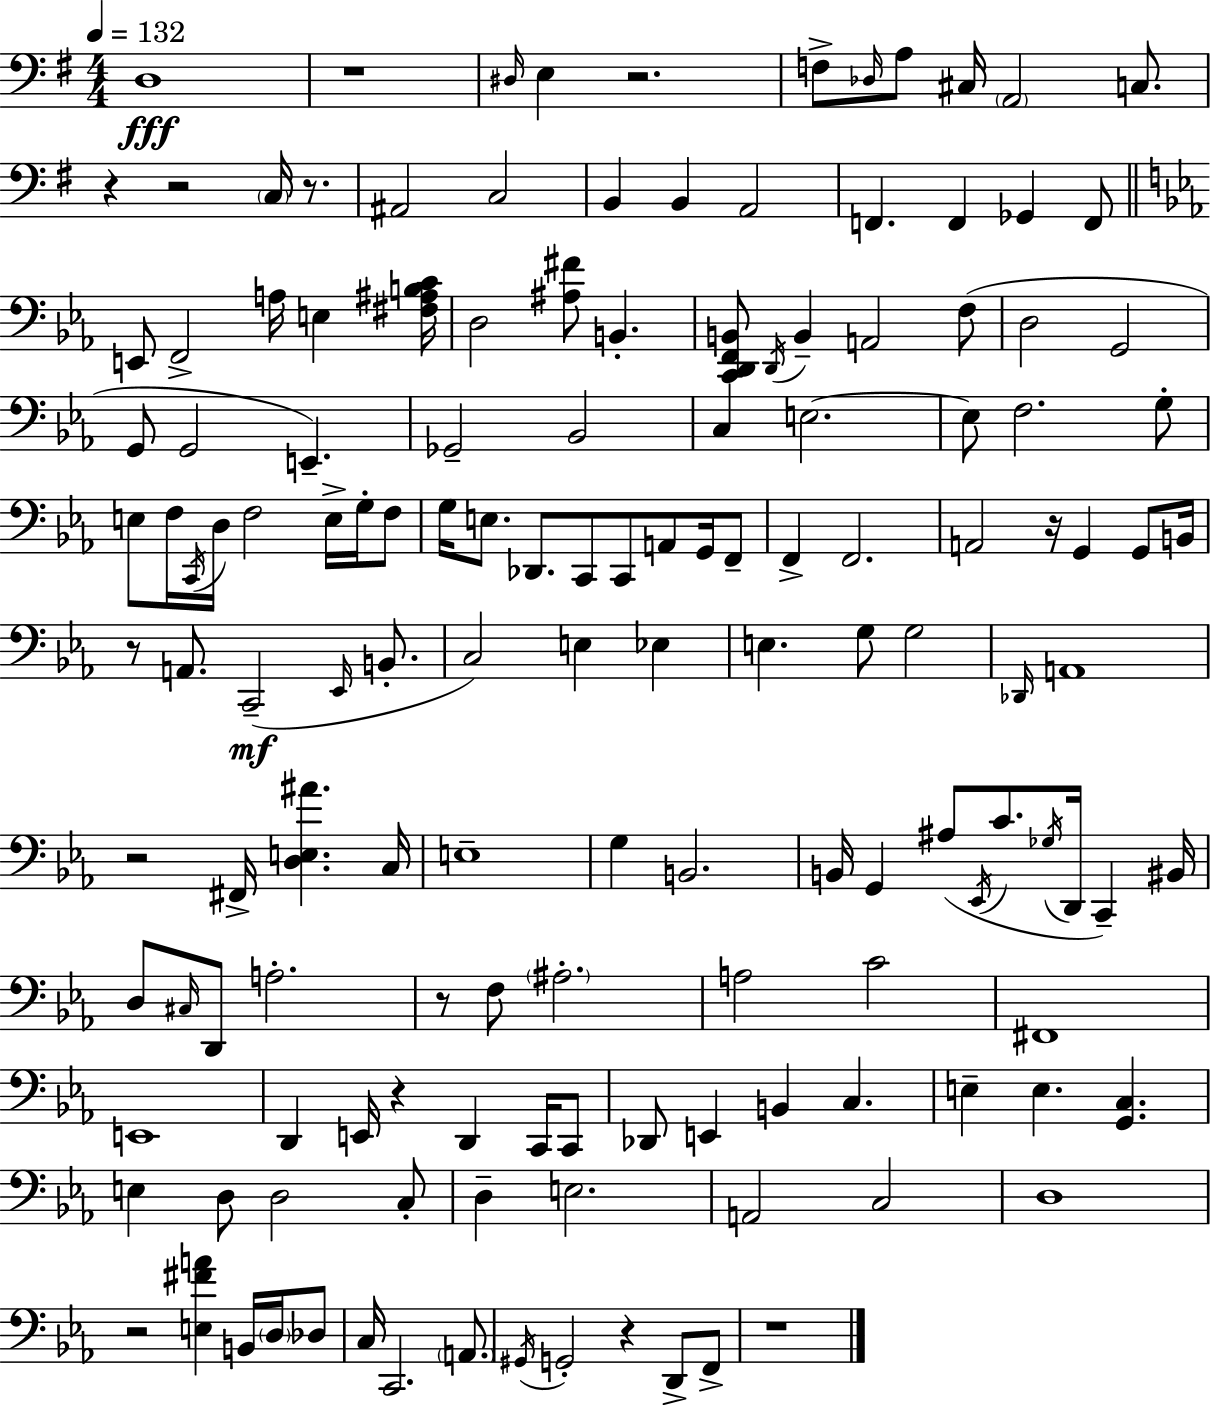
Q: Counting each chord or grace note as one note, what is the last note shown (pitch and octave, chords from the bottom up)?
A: F2